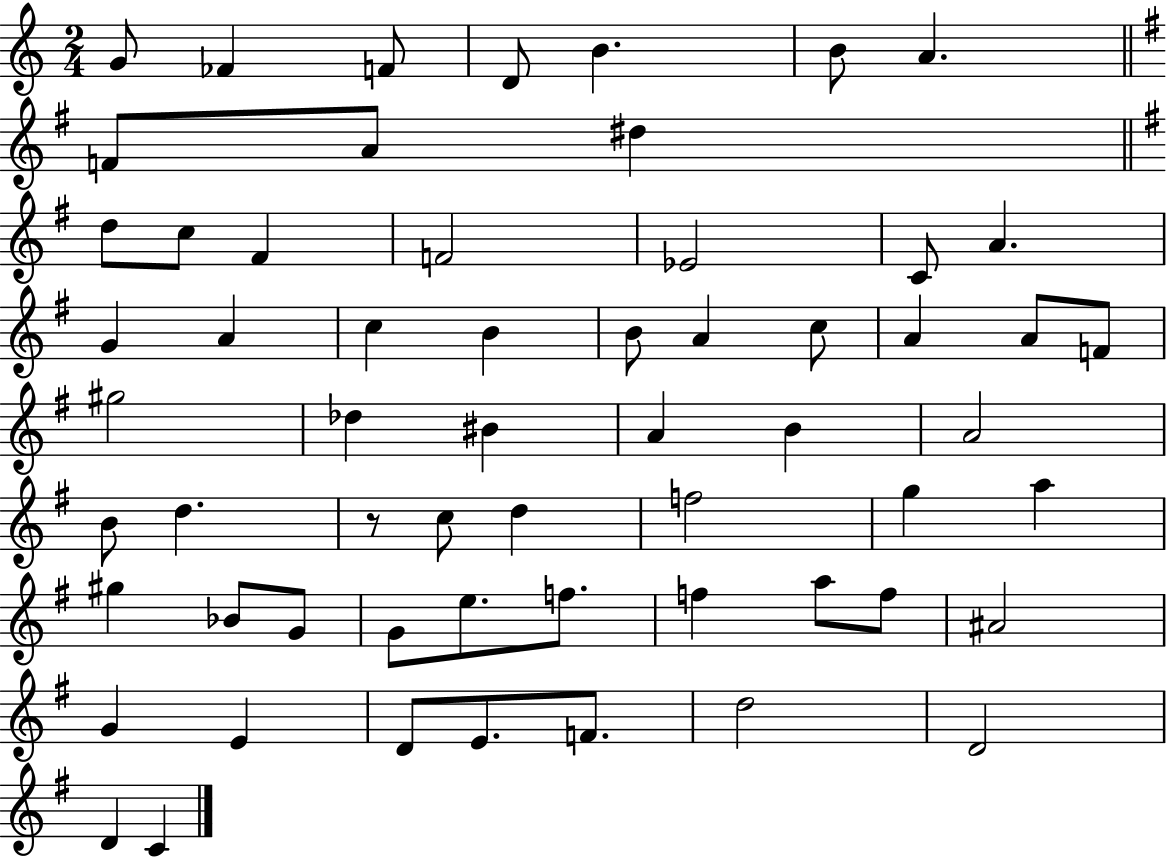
G4/e Fb4/q F4/e D4/e B4/q. B4/e A4/q. F4/e A4/e D#5/q D5/e C5/e F#4/q F4/h Eb4/h C4/e A4/q. G4/q A4/q C5/q B4/q B4/e A4/q C5/e A4/q A4/e F4/e G#5/h Db5/q B#4/q A4/q B4/q A4/h B4/e D5/q. R/e C5/e D5/q F5/h G5/q A5/q G#5/q Bb4/e G4/e G4/e E5/e. F5/e. F5/q A5/e F5/e A#4/h G4/q E4/q D4/e E4/e. F4/e. D5/h D4/h D4/q C4/q